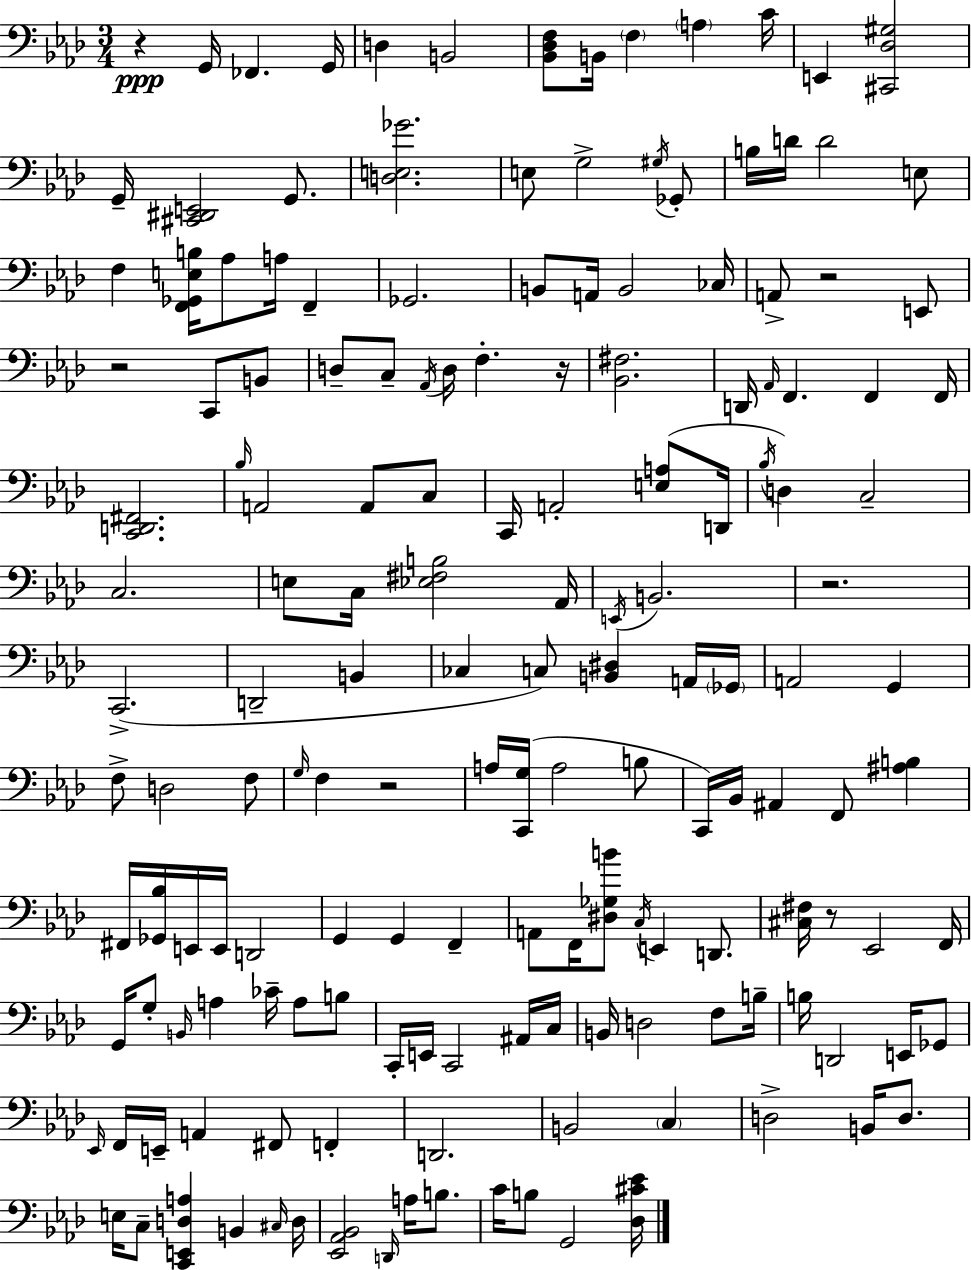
{
  \clef bass
  \numericTimeSignature
  \time 3/4
  \key f \minor
  r4\ppp g,16 fes,4. g,16 | d4 b,2 | <bes, des f>8 b,16 \parenthesize f4 \parenthesize a4 c'16 | e,4 <cis, des gis>2 | \break g,16-- <cis, dis, e,>2 g,8. | <d e ges'>2. | e8 g2-> \acciaccatura { gis16 } ges,8-. | b16 d'16 d'2 e8 | \break f4 <f, ges, e b>16 aes8 a16 f,4-- | ges,2. | b,8 a,16 b,2 ces16 | a,8-> r2 e,8 | \break r2 c,8 b,8 | d8-- c8-- \acciaccatura { aes,16 } d16 f4.-. r16 | <bes, fis>2. | d,16 \grace { aes,16 } f,4. f,4 f,16 | \break <c, d, fis,>2. | \grace { bes16 } a,2 a,8 c8 | c,16 a,2-. <e a>8( d,16 | \acciaccatura { bes16 } d4) c2-- | \break c2. | e8 c16 <ees fis b>2 aes,16 | \acciaccatura { e,16 } b,2. | r2. | \break c,2.->( | d,2-- b,4 | ces4 c8) <b, dis>4 a,16 \parenthesize ges,16 | a,2 g,4 | \break f8-> d2 f8 | \grace { g16 } f4 r2 | a16 <c, g>16( a2 b8 | c,16) bes,16 ais,4 f,8 <ais b>4 | \break fis,16 <ges, bes>16 e,16 e,16 d,2 | g,4 g,4 f,4-- | a,8 f,16 <dis ges b'>8 \acciaccatura { c16 } e,4 d,8. | <cis fis>16 r8 ees,2 f,16 | \break g,16 g8-. \grace { b,16 } a4 ces'16-- a8 b8 | c,16-. e,16 c,2 ais,16 c16 | b,16 d2 f8 b16-- | b16 d,2 e,16 ges,8 | \break \grace { ees,16 } f,16 e,16-- a,4 fis,8 f,4-. | d,2. | b,2 \parenthesize c4 | d2-> b,16 d8. | \break e16 c8-- <c, e, d a>4 b,4 \grace { cis16 } d16 | <ees, aes, bes,>2 \grace { d,16 } a16 b8. | c'16 b8 g,2 <des cis' ees'>16 | \bar "|."
}